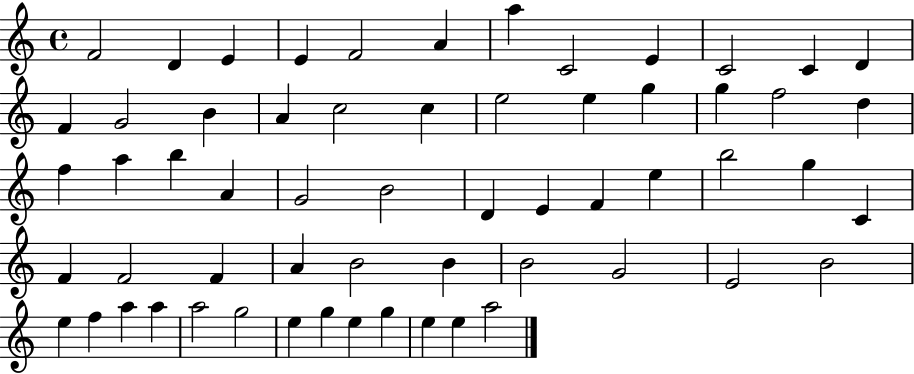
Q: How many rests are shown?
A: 0